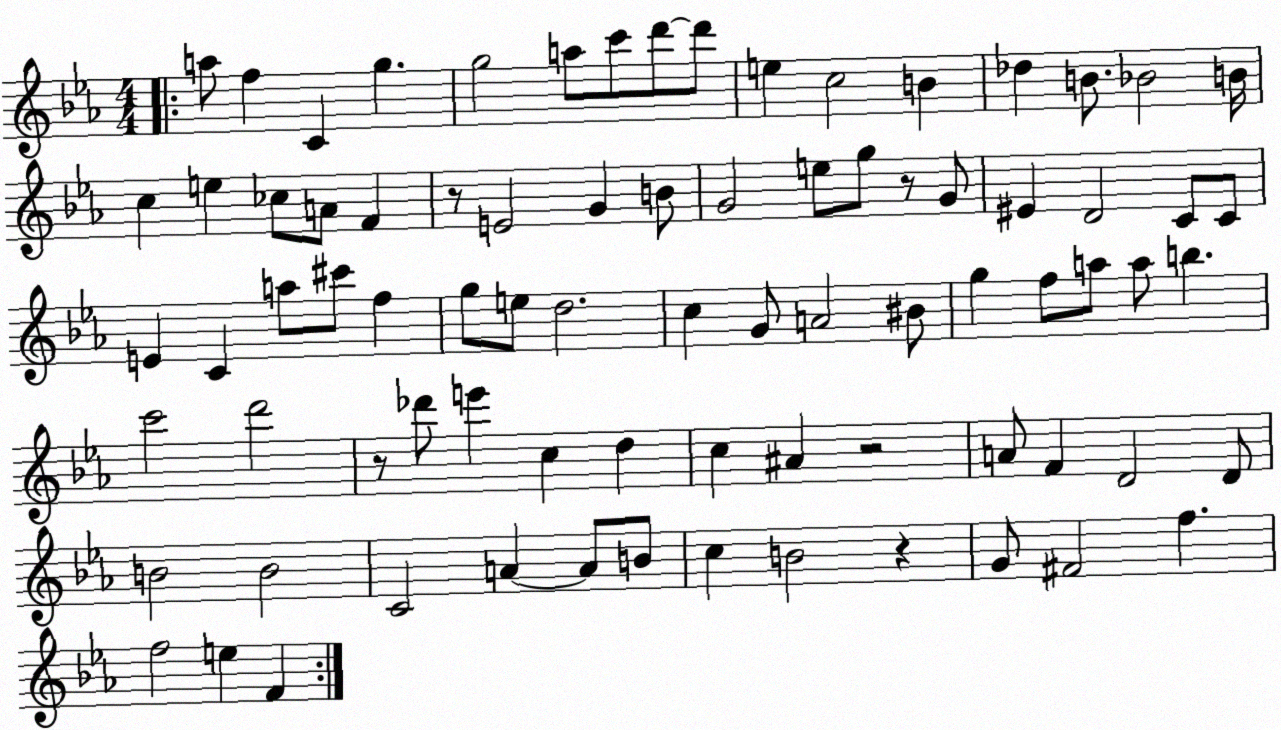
X:1
T:
M:4/4
L:1/8
K:Eb
|: =a f2 C2 g3 | g4 =a c' d'- d' | =e2 c4 =B2 | _d2 =B3/2 _B4 =B/2 |
c2 =e2 _c =A F2 | z =E4 G2 =B | G4 =e g z G | ^E2 D4 C C |
=E2 C2 =a ^c' f2 | g =e d6 | c2 G =A4 ^B | g2 f =a =a =b3 |
c'4 d'4 | z _d' =e'2 c2 =d2 | c2 ^A2 z4 | =A F2 D4 D |
=B4 =B4 | C4 =A2- =A =B | c2 =B4 z2 | G ^F4 =f3 |
f4 =e2 F2 :|